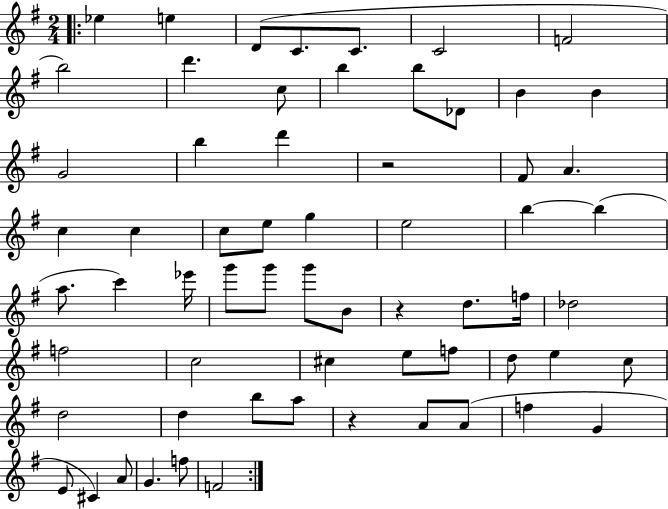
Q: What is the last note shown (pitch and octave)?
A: F4